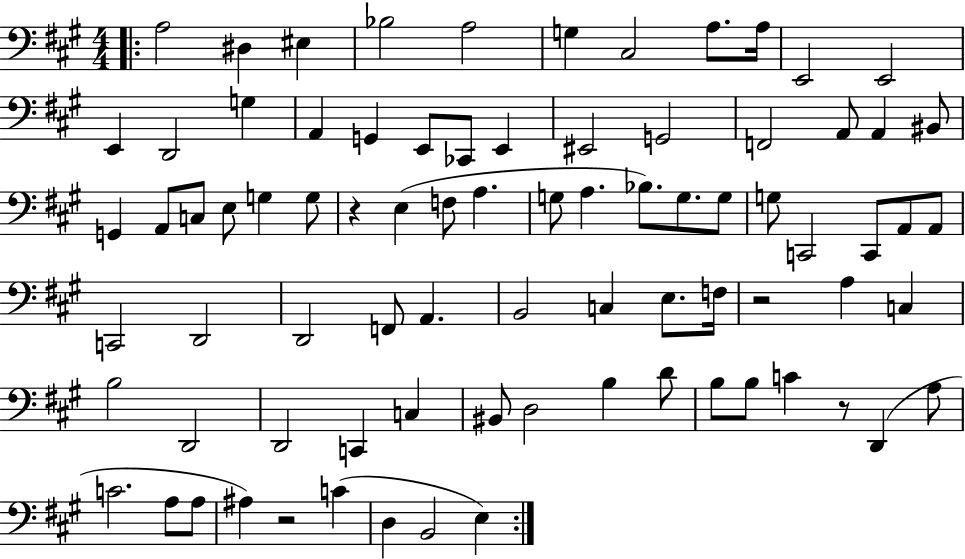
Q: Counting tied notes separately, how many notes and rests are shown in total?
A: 81